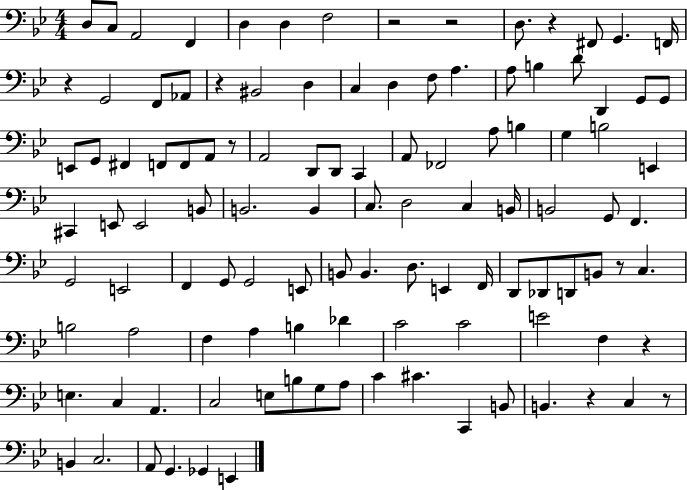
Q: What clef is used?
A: bass